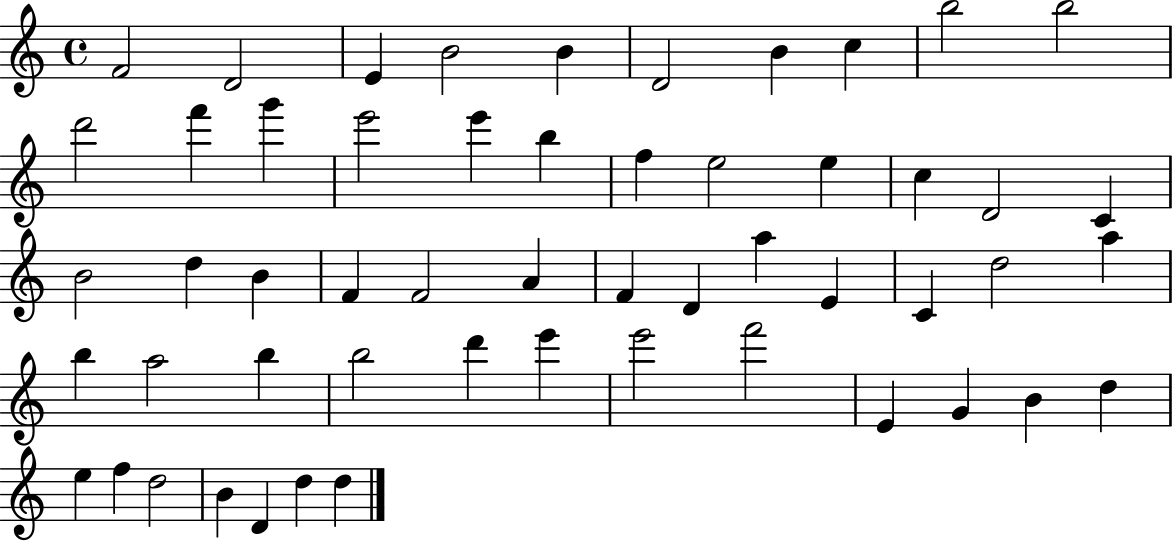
{
  \clef treble
  \time 4/4
  \defaultTimeSignature
  \key c \major
  f'2 d'2 | e'4 b'2 b'4 | d'2 b'4 c''4 | b''2 b''2 | \break d'''2 f'''4 g'''4 | e'''2 e'''4 b''4 | f''4 e''2 e''4 | c''4 d'2 c'4 | \break b'2 d''4 b'4 | f'4 f'2 a'4 | f'4 d'4 a''4 e'4 | c'4 d''2 a''4 | \break b''4 a''2 b''4 | b''2 d'''4 e'''4 | e'''2 f'''2 | e'4 g'4 b'4 d''4 | \break e''4 f''4 d''2 | b'4 d'4 d''4 d''4 | \bar "|."
}